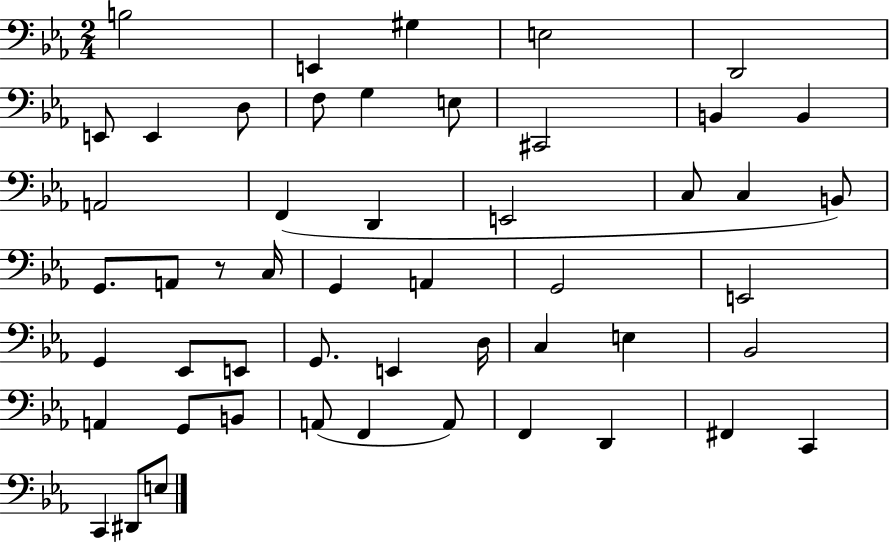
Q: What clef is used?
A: bass